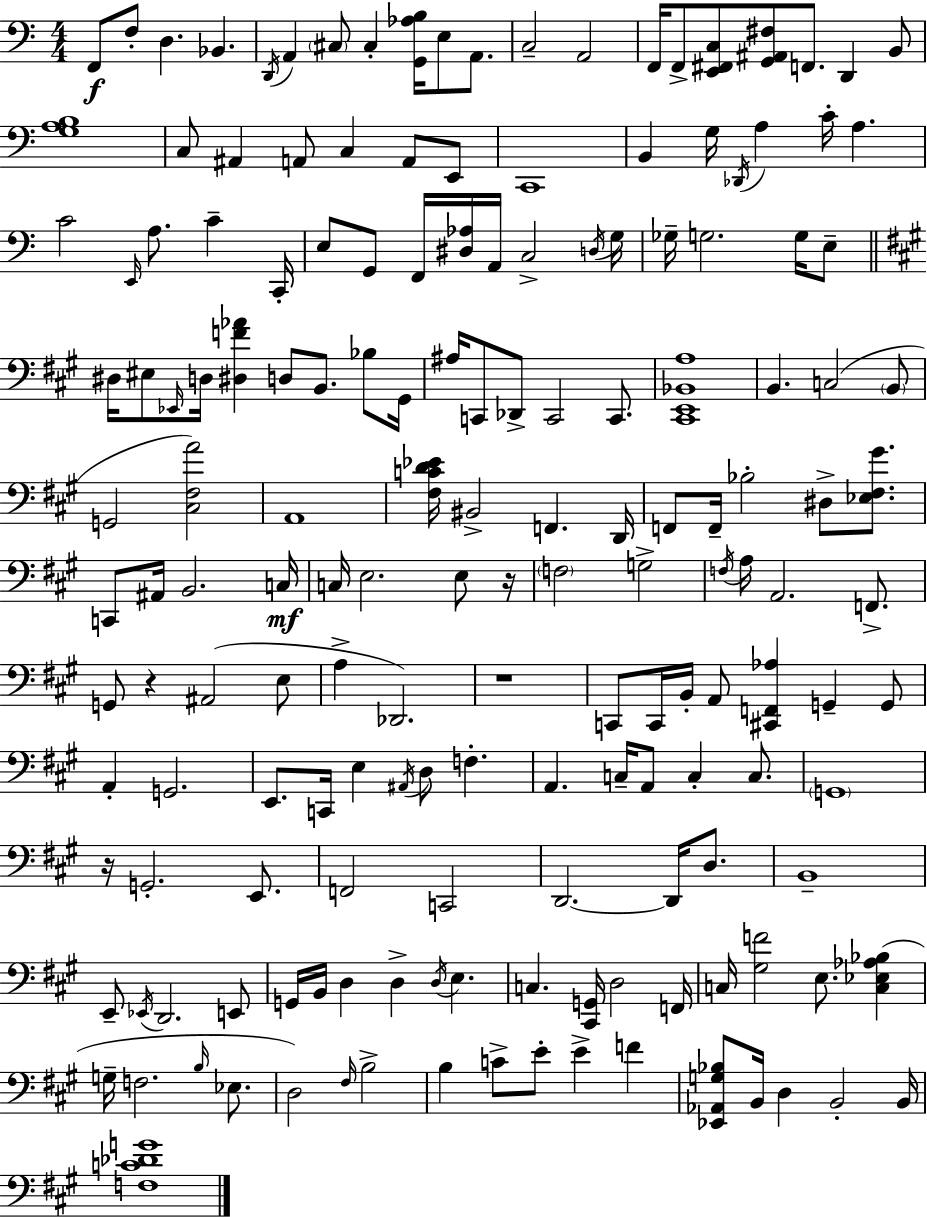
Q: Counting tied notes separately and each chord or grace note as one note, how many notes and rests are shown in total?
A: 168